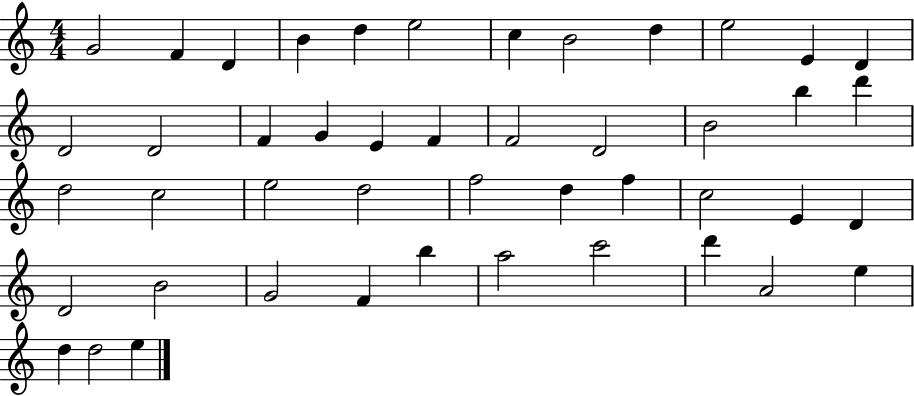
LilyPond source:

{
  \clef treble
  \numericTimeSignature
  \time 4/4
  \key c \major
  g'2 f'4 d'4 | b'4 d''4 e''2 | c''4 b'2 d''4 | e''2 e'4 d'4 | \break d'2 d'2 | f'4 g'4 e'4 f'4 | f'2 d'2 | b'2 b''4 d'''4 | \break d''2 c''2 | e''2 d''2 | f''2 d''4 f''4 | c''2 e'4 d'4 | \break d'2 b'2 | g'2 f'4 b''4 | a''2 c'''2 | d'''4 a'2 e''4 | \break d''4 d''2 e''4 | \bar "|."
}